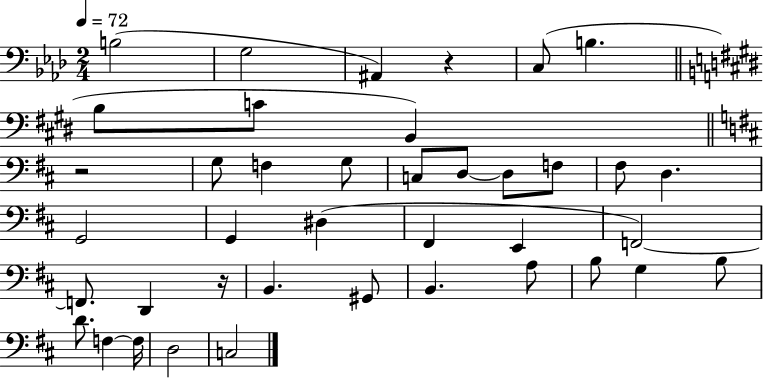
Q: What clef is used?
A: bass